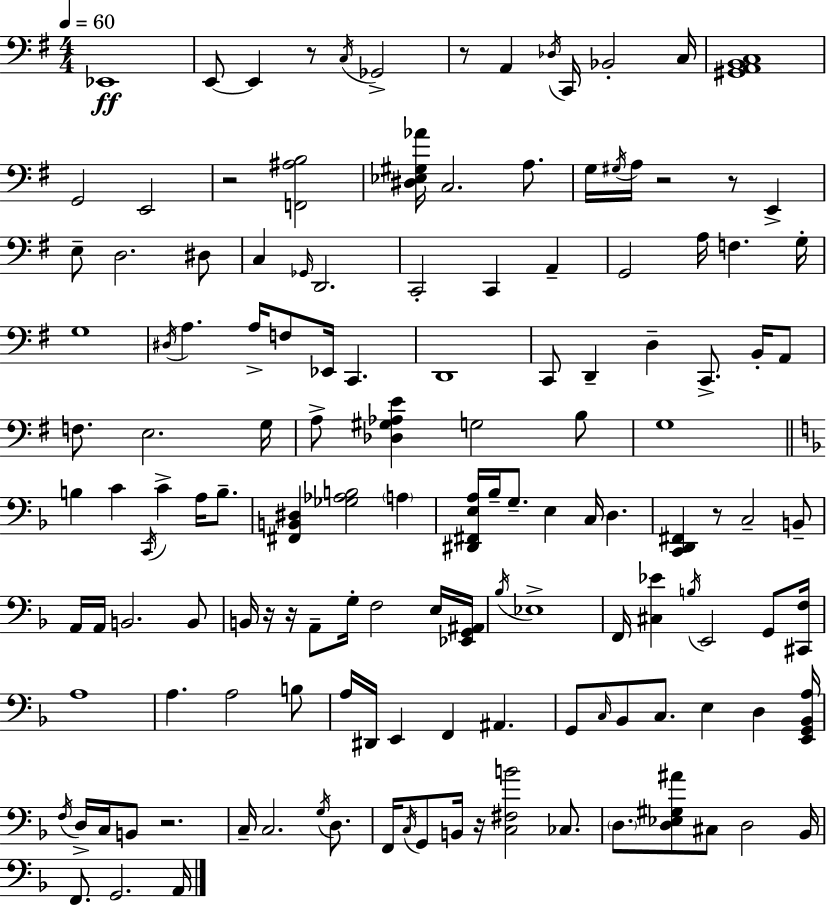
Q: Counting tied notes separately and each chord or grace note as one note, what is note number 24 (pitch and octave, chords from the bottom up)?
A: D#3